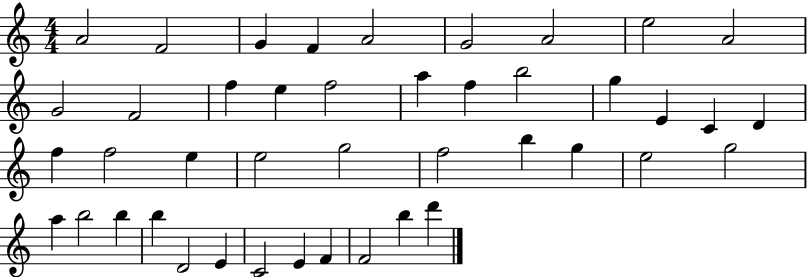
A4/h F4/h G4/q F4/q A4/h G4/h A4/h E5/h A4/h G4/h F4/h F5/q E5/q F5/h A5/q F5/q B5/h G5/q E4/q C4/q D4/q F5/q F5/h E5/q E5/h G5/h F5/h B5/q G5/q E5/h G5/h A5/q B5/h B5/q B5/q D4/h E4/q C4/h E4/q F4/q F4/h B5/q D6/q